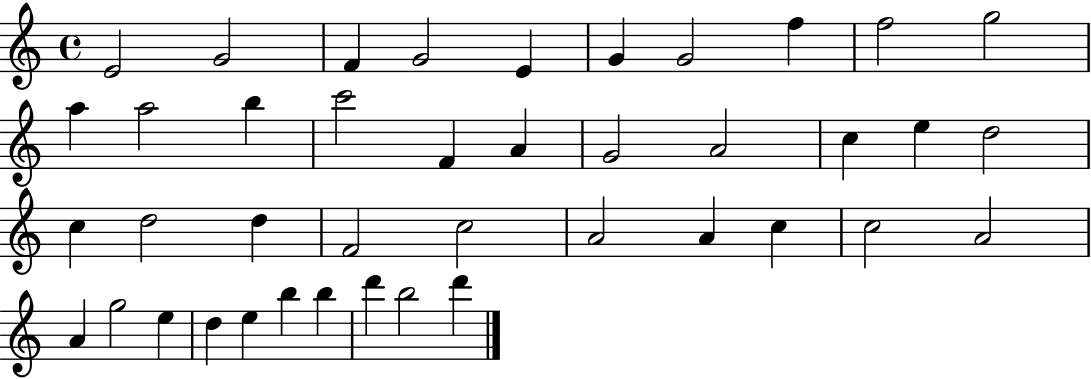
E4/h G4/h F4/q G4/h E4/q G4/q G4/h F5/q F5/h G5/h A5/q A5/h B5/q C6/h F4/q A4/q G4/h A4/h C5/q E5/q D5/h C5/q D5/h D5/q F4/h C5/h A4/h A4/q C5/q C5/h A4/h A4/q G5/h E5/q D5/q E5/q B5/q B5/q D6/q B5/h D6/q